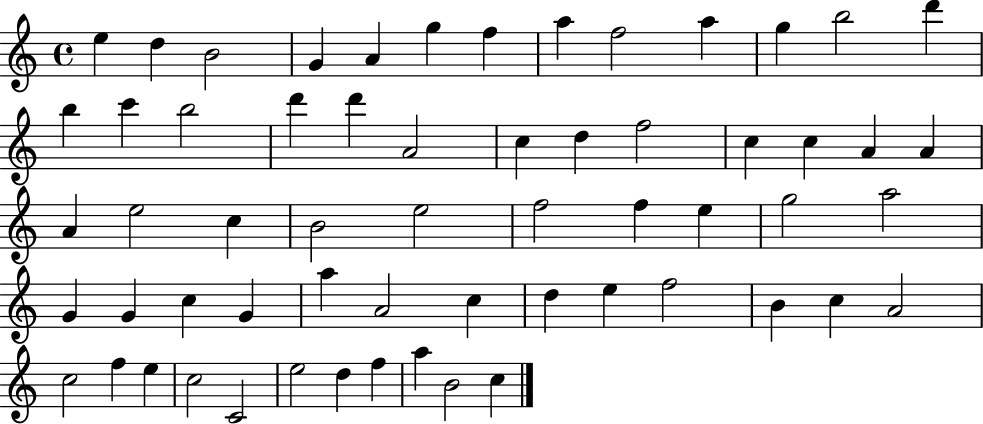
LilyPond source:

{
  \clef treble
  \time 4/4
  \defaultTimeSignature
  \key c \major
  e''4 d''4 b'2 | g'4 a'4 g''4 f''4 | a''4 f''2 a''4 | g''4 b''2 d'''4 | \break b''4 c'''4 b''2 | d'''4 d'''4 a'2 | c''4 d''4 f''2 | c''4 c''4 a'4 a'4 | \break a'4 e''2 c''4 | b'2 e''2 | f''2 f''4 e''4 | g''2 a''2 | \break g'4 g'4 c''4 g'4 | a''4 a'2 c''4 | d''4 e''4 f''2 | b'4 c''4 a'2 | \break c''2 f''4 e''4 | c''2 c'2 | e''2 d''4 f''4 | a''4 b'2 c''4 | \break \bar "|."
}